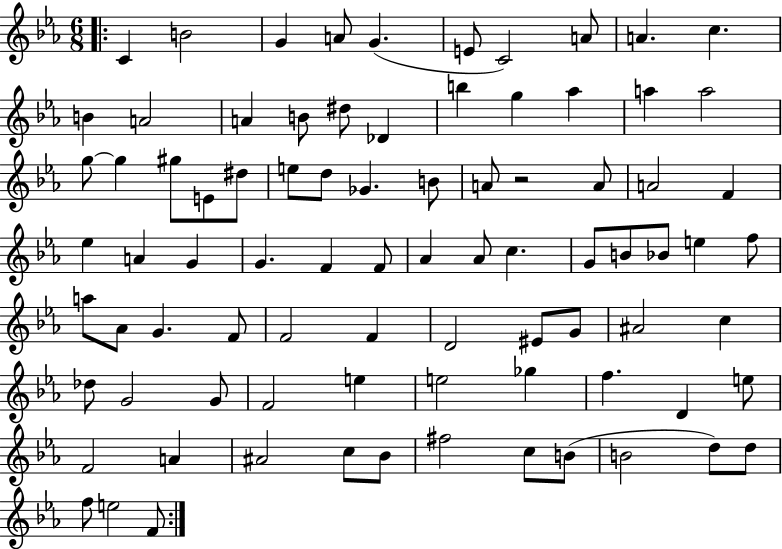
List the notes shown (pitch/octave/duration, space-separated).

C4/q B4/h G4/q A4/e G4/q. E4/e C4/h A4/e A4/q. C5/q. B4/q A4/h A4/q B4/e D#5/e Db4/q B5/q G5/q Ab5/q A5/q A5/h G5/e G5/q G#5/e E4/e D#5/e E5/e D5/e Gb4/q. B4/e A4/e R/h A4/e A4/h F4/q Eb5/q A4/q G4/q G4/q. F4/q F4/e Ab4/q Ab4/e C5/q. G4/e B4/e Bb4/e E5/q F5/e A5/e Ab4/e G4/q. F4/e F4/h F4/q D4/h E#4/e G4/e A#4/h C5/q Db5/e G4/h G4/e F4/h E5/q E5/h Gb5/q F5/q. D4/q E5/e F4/h A4/q A#4/h C5/e Bb4/e F#5/h C5/e B4/e B4/h D5/e D5/e F5/e E5/h F4/e